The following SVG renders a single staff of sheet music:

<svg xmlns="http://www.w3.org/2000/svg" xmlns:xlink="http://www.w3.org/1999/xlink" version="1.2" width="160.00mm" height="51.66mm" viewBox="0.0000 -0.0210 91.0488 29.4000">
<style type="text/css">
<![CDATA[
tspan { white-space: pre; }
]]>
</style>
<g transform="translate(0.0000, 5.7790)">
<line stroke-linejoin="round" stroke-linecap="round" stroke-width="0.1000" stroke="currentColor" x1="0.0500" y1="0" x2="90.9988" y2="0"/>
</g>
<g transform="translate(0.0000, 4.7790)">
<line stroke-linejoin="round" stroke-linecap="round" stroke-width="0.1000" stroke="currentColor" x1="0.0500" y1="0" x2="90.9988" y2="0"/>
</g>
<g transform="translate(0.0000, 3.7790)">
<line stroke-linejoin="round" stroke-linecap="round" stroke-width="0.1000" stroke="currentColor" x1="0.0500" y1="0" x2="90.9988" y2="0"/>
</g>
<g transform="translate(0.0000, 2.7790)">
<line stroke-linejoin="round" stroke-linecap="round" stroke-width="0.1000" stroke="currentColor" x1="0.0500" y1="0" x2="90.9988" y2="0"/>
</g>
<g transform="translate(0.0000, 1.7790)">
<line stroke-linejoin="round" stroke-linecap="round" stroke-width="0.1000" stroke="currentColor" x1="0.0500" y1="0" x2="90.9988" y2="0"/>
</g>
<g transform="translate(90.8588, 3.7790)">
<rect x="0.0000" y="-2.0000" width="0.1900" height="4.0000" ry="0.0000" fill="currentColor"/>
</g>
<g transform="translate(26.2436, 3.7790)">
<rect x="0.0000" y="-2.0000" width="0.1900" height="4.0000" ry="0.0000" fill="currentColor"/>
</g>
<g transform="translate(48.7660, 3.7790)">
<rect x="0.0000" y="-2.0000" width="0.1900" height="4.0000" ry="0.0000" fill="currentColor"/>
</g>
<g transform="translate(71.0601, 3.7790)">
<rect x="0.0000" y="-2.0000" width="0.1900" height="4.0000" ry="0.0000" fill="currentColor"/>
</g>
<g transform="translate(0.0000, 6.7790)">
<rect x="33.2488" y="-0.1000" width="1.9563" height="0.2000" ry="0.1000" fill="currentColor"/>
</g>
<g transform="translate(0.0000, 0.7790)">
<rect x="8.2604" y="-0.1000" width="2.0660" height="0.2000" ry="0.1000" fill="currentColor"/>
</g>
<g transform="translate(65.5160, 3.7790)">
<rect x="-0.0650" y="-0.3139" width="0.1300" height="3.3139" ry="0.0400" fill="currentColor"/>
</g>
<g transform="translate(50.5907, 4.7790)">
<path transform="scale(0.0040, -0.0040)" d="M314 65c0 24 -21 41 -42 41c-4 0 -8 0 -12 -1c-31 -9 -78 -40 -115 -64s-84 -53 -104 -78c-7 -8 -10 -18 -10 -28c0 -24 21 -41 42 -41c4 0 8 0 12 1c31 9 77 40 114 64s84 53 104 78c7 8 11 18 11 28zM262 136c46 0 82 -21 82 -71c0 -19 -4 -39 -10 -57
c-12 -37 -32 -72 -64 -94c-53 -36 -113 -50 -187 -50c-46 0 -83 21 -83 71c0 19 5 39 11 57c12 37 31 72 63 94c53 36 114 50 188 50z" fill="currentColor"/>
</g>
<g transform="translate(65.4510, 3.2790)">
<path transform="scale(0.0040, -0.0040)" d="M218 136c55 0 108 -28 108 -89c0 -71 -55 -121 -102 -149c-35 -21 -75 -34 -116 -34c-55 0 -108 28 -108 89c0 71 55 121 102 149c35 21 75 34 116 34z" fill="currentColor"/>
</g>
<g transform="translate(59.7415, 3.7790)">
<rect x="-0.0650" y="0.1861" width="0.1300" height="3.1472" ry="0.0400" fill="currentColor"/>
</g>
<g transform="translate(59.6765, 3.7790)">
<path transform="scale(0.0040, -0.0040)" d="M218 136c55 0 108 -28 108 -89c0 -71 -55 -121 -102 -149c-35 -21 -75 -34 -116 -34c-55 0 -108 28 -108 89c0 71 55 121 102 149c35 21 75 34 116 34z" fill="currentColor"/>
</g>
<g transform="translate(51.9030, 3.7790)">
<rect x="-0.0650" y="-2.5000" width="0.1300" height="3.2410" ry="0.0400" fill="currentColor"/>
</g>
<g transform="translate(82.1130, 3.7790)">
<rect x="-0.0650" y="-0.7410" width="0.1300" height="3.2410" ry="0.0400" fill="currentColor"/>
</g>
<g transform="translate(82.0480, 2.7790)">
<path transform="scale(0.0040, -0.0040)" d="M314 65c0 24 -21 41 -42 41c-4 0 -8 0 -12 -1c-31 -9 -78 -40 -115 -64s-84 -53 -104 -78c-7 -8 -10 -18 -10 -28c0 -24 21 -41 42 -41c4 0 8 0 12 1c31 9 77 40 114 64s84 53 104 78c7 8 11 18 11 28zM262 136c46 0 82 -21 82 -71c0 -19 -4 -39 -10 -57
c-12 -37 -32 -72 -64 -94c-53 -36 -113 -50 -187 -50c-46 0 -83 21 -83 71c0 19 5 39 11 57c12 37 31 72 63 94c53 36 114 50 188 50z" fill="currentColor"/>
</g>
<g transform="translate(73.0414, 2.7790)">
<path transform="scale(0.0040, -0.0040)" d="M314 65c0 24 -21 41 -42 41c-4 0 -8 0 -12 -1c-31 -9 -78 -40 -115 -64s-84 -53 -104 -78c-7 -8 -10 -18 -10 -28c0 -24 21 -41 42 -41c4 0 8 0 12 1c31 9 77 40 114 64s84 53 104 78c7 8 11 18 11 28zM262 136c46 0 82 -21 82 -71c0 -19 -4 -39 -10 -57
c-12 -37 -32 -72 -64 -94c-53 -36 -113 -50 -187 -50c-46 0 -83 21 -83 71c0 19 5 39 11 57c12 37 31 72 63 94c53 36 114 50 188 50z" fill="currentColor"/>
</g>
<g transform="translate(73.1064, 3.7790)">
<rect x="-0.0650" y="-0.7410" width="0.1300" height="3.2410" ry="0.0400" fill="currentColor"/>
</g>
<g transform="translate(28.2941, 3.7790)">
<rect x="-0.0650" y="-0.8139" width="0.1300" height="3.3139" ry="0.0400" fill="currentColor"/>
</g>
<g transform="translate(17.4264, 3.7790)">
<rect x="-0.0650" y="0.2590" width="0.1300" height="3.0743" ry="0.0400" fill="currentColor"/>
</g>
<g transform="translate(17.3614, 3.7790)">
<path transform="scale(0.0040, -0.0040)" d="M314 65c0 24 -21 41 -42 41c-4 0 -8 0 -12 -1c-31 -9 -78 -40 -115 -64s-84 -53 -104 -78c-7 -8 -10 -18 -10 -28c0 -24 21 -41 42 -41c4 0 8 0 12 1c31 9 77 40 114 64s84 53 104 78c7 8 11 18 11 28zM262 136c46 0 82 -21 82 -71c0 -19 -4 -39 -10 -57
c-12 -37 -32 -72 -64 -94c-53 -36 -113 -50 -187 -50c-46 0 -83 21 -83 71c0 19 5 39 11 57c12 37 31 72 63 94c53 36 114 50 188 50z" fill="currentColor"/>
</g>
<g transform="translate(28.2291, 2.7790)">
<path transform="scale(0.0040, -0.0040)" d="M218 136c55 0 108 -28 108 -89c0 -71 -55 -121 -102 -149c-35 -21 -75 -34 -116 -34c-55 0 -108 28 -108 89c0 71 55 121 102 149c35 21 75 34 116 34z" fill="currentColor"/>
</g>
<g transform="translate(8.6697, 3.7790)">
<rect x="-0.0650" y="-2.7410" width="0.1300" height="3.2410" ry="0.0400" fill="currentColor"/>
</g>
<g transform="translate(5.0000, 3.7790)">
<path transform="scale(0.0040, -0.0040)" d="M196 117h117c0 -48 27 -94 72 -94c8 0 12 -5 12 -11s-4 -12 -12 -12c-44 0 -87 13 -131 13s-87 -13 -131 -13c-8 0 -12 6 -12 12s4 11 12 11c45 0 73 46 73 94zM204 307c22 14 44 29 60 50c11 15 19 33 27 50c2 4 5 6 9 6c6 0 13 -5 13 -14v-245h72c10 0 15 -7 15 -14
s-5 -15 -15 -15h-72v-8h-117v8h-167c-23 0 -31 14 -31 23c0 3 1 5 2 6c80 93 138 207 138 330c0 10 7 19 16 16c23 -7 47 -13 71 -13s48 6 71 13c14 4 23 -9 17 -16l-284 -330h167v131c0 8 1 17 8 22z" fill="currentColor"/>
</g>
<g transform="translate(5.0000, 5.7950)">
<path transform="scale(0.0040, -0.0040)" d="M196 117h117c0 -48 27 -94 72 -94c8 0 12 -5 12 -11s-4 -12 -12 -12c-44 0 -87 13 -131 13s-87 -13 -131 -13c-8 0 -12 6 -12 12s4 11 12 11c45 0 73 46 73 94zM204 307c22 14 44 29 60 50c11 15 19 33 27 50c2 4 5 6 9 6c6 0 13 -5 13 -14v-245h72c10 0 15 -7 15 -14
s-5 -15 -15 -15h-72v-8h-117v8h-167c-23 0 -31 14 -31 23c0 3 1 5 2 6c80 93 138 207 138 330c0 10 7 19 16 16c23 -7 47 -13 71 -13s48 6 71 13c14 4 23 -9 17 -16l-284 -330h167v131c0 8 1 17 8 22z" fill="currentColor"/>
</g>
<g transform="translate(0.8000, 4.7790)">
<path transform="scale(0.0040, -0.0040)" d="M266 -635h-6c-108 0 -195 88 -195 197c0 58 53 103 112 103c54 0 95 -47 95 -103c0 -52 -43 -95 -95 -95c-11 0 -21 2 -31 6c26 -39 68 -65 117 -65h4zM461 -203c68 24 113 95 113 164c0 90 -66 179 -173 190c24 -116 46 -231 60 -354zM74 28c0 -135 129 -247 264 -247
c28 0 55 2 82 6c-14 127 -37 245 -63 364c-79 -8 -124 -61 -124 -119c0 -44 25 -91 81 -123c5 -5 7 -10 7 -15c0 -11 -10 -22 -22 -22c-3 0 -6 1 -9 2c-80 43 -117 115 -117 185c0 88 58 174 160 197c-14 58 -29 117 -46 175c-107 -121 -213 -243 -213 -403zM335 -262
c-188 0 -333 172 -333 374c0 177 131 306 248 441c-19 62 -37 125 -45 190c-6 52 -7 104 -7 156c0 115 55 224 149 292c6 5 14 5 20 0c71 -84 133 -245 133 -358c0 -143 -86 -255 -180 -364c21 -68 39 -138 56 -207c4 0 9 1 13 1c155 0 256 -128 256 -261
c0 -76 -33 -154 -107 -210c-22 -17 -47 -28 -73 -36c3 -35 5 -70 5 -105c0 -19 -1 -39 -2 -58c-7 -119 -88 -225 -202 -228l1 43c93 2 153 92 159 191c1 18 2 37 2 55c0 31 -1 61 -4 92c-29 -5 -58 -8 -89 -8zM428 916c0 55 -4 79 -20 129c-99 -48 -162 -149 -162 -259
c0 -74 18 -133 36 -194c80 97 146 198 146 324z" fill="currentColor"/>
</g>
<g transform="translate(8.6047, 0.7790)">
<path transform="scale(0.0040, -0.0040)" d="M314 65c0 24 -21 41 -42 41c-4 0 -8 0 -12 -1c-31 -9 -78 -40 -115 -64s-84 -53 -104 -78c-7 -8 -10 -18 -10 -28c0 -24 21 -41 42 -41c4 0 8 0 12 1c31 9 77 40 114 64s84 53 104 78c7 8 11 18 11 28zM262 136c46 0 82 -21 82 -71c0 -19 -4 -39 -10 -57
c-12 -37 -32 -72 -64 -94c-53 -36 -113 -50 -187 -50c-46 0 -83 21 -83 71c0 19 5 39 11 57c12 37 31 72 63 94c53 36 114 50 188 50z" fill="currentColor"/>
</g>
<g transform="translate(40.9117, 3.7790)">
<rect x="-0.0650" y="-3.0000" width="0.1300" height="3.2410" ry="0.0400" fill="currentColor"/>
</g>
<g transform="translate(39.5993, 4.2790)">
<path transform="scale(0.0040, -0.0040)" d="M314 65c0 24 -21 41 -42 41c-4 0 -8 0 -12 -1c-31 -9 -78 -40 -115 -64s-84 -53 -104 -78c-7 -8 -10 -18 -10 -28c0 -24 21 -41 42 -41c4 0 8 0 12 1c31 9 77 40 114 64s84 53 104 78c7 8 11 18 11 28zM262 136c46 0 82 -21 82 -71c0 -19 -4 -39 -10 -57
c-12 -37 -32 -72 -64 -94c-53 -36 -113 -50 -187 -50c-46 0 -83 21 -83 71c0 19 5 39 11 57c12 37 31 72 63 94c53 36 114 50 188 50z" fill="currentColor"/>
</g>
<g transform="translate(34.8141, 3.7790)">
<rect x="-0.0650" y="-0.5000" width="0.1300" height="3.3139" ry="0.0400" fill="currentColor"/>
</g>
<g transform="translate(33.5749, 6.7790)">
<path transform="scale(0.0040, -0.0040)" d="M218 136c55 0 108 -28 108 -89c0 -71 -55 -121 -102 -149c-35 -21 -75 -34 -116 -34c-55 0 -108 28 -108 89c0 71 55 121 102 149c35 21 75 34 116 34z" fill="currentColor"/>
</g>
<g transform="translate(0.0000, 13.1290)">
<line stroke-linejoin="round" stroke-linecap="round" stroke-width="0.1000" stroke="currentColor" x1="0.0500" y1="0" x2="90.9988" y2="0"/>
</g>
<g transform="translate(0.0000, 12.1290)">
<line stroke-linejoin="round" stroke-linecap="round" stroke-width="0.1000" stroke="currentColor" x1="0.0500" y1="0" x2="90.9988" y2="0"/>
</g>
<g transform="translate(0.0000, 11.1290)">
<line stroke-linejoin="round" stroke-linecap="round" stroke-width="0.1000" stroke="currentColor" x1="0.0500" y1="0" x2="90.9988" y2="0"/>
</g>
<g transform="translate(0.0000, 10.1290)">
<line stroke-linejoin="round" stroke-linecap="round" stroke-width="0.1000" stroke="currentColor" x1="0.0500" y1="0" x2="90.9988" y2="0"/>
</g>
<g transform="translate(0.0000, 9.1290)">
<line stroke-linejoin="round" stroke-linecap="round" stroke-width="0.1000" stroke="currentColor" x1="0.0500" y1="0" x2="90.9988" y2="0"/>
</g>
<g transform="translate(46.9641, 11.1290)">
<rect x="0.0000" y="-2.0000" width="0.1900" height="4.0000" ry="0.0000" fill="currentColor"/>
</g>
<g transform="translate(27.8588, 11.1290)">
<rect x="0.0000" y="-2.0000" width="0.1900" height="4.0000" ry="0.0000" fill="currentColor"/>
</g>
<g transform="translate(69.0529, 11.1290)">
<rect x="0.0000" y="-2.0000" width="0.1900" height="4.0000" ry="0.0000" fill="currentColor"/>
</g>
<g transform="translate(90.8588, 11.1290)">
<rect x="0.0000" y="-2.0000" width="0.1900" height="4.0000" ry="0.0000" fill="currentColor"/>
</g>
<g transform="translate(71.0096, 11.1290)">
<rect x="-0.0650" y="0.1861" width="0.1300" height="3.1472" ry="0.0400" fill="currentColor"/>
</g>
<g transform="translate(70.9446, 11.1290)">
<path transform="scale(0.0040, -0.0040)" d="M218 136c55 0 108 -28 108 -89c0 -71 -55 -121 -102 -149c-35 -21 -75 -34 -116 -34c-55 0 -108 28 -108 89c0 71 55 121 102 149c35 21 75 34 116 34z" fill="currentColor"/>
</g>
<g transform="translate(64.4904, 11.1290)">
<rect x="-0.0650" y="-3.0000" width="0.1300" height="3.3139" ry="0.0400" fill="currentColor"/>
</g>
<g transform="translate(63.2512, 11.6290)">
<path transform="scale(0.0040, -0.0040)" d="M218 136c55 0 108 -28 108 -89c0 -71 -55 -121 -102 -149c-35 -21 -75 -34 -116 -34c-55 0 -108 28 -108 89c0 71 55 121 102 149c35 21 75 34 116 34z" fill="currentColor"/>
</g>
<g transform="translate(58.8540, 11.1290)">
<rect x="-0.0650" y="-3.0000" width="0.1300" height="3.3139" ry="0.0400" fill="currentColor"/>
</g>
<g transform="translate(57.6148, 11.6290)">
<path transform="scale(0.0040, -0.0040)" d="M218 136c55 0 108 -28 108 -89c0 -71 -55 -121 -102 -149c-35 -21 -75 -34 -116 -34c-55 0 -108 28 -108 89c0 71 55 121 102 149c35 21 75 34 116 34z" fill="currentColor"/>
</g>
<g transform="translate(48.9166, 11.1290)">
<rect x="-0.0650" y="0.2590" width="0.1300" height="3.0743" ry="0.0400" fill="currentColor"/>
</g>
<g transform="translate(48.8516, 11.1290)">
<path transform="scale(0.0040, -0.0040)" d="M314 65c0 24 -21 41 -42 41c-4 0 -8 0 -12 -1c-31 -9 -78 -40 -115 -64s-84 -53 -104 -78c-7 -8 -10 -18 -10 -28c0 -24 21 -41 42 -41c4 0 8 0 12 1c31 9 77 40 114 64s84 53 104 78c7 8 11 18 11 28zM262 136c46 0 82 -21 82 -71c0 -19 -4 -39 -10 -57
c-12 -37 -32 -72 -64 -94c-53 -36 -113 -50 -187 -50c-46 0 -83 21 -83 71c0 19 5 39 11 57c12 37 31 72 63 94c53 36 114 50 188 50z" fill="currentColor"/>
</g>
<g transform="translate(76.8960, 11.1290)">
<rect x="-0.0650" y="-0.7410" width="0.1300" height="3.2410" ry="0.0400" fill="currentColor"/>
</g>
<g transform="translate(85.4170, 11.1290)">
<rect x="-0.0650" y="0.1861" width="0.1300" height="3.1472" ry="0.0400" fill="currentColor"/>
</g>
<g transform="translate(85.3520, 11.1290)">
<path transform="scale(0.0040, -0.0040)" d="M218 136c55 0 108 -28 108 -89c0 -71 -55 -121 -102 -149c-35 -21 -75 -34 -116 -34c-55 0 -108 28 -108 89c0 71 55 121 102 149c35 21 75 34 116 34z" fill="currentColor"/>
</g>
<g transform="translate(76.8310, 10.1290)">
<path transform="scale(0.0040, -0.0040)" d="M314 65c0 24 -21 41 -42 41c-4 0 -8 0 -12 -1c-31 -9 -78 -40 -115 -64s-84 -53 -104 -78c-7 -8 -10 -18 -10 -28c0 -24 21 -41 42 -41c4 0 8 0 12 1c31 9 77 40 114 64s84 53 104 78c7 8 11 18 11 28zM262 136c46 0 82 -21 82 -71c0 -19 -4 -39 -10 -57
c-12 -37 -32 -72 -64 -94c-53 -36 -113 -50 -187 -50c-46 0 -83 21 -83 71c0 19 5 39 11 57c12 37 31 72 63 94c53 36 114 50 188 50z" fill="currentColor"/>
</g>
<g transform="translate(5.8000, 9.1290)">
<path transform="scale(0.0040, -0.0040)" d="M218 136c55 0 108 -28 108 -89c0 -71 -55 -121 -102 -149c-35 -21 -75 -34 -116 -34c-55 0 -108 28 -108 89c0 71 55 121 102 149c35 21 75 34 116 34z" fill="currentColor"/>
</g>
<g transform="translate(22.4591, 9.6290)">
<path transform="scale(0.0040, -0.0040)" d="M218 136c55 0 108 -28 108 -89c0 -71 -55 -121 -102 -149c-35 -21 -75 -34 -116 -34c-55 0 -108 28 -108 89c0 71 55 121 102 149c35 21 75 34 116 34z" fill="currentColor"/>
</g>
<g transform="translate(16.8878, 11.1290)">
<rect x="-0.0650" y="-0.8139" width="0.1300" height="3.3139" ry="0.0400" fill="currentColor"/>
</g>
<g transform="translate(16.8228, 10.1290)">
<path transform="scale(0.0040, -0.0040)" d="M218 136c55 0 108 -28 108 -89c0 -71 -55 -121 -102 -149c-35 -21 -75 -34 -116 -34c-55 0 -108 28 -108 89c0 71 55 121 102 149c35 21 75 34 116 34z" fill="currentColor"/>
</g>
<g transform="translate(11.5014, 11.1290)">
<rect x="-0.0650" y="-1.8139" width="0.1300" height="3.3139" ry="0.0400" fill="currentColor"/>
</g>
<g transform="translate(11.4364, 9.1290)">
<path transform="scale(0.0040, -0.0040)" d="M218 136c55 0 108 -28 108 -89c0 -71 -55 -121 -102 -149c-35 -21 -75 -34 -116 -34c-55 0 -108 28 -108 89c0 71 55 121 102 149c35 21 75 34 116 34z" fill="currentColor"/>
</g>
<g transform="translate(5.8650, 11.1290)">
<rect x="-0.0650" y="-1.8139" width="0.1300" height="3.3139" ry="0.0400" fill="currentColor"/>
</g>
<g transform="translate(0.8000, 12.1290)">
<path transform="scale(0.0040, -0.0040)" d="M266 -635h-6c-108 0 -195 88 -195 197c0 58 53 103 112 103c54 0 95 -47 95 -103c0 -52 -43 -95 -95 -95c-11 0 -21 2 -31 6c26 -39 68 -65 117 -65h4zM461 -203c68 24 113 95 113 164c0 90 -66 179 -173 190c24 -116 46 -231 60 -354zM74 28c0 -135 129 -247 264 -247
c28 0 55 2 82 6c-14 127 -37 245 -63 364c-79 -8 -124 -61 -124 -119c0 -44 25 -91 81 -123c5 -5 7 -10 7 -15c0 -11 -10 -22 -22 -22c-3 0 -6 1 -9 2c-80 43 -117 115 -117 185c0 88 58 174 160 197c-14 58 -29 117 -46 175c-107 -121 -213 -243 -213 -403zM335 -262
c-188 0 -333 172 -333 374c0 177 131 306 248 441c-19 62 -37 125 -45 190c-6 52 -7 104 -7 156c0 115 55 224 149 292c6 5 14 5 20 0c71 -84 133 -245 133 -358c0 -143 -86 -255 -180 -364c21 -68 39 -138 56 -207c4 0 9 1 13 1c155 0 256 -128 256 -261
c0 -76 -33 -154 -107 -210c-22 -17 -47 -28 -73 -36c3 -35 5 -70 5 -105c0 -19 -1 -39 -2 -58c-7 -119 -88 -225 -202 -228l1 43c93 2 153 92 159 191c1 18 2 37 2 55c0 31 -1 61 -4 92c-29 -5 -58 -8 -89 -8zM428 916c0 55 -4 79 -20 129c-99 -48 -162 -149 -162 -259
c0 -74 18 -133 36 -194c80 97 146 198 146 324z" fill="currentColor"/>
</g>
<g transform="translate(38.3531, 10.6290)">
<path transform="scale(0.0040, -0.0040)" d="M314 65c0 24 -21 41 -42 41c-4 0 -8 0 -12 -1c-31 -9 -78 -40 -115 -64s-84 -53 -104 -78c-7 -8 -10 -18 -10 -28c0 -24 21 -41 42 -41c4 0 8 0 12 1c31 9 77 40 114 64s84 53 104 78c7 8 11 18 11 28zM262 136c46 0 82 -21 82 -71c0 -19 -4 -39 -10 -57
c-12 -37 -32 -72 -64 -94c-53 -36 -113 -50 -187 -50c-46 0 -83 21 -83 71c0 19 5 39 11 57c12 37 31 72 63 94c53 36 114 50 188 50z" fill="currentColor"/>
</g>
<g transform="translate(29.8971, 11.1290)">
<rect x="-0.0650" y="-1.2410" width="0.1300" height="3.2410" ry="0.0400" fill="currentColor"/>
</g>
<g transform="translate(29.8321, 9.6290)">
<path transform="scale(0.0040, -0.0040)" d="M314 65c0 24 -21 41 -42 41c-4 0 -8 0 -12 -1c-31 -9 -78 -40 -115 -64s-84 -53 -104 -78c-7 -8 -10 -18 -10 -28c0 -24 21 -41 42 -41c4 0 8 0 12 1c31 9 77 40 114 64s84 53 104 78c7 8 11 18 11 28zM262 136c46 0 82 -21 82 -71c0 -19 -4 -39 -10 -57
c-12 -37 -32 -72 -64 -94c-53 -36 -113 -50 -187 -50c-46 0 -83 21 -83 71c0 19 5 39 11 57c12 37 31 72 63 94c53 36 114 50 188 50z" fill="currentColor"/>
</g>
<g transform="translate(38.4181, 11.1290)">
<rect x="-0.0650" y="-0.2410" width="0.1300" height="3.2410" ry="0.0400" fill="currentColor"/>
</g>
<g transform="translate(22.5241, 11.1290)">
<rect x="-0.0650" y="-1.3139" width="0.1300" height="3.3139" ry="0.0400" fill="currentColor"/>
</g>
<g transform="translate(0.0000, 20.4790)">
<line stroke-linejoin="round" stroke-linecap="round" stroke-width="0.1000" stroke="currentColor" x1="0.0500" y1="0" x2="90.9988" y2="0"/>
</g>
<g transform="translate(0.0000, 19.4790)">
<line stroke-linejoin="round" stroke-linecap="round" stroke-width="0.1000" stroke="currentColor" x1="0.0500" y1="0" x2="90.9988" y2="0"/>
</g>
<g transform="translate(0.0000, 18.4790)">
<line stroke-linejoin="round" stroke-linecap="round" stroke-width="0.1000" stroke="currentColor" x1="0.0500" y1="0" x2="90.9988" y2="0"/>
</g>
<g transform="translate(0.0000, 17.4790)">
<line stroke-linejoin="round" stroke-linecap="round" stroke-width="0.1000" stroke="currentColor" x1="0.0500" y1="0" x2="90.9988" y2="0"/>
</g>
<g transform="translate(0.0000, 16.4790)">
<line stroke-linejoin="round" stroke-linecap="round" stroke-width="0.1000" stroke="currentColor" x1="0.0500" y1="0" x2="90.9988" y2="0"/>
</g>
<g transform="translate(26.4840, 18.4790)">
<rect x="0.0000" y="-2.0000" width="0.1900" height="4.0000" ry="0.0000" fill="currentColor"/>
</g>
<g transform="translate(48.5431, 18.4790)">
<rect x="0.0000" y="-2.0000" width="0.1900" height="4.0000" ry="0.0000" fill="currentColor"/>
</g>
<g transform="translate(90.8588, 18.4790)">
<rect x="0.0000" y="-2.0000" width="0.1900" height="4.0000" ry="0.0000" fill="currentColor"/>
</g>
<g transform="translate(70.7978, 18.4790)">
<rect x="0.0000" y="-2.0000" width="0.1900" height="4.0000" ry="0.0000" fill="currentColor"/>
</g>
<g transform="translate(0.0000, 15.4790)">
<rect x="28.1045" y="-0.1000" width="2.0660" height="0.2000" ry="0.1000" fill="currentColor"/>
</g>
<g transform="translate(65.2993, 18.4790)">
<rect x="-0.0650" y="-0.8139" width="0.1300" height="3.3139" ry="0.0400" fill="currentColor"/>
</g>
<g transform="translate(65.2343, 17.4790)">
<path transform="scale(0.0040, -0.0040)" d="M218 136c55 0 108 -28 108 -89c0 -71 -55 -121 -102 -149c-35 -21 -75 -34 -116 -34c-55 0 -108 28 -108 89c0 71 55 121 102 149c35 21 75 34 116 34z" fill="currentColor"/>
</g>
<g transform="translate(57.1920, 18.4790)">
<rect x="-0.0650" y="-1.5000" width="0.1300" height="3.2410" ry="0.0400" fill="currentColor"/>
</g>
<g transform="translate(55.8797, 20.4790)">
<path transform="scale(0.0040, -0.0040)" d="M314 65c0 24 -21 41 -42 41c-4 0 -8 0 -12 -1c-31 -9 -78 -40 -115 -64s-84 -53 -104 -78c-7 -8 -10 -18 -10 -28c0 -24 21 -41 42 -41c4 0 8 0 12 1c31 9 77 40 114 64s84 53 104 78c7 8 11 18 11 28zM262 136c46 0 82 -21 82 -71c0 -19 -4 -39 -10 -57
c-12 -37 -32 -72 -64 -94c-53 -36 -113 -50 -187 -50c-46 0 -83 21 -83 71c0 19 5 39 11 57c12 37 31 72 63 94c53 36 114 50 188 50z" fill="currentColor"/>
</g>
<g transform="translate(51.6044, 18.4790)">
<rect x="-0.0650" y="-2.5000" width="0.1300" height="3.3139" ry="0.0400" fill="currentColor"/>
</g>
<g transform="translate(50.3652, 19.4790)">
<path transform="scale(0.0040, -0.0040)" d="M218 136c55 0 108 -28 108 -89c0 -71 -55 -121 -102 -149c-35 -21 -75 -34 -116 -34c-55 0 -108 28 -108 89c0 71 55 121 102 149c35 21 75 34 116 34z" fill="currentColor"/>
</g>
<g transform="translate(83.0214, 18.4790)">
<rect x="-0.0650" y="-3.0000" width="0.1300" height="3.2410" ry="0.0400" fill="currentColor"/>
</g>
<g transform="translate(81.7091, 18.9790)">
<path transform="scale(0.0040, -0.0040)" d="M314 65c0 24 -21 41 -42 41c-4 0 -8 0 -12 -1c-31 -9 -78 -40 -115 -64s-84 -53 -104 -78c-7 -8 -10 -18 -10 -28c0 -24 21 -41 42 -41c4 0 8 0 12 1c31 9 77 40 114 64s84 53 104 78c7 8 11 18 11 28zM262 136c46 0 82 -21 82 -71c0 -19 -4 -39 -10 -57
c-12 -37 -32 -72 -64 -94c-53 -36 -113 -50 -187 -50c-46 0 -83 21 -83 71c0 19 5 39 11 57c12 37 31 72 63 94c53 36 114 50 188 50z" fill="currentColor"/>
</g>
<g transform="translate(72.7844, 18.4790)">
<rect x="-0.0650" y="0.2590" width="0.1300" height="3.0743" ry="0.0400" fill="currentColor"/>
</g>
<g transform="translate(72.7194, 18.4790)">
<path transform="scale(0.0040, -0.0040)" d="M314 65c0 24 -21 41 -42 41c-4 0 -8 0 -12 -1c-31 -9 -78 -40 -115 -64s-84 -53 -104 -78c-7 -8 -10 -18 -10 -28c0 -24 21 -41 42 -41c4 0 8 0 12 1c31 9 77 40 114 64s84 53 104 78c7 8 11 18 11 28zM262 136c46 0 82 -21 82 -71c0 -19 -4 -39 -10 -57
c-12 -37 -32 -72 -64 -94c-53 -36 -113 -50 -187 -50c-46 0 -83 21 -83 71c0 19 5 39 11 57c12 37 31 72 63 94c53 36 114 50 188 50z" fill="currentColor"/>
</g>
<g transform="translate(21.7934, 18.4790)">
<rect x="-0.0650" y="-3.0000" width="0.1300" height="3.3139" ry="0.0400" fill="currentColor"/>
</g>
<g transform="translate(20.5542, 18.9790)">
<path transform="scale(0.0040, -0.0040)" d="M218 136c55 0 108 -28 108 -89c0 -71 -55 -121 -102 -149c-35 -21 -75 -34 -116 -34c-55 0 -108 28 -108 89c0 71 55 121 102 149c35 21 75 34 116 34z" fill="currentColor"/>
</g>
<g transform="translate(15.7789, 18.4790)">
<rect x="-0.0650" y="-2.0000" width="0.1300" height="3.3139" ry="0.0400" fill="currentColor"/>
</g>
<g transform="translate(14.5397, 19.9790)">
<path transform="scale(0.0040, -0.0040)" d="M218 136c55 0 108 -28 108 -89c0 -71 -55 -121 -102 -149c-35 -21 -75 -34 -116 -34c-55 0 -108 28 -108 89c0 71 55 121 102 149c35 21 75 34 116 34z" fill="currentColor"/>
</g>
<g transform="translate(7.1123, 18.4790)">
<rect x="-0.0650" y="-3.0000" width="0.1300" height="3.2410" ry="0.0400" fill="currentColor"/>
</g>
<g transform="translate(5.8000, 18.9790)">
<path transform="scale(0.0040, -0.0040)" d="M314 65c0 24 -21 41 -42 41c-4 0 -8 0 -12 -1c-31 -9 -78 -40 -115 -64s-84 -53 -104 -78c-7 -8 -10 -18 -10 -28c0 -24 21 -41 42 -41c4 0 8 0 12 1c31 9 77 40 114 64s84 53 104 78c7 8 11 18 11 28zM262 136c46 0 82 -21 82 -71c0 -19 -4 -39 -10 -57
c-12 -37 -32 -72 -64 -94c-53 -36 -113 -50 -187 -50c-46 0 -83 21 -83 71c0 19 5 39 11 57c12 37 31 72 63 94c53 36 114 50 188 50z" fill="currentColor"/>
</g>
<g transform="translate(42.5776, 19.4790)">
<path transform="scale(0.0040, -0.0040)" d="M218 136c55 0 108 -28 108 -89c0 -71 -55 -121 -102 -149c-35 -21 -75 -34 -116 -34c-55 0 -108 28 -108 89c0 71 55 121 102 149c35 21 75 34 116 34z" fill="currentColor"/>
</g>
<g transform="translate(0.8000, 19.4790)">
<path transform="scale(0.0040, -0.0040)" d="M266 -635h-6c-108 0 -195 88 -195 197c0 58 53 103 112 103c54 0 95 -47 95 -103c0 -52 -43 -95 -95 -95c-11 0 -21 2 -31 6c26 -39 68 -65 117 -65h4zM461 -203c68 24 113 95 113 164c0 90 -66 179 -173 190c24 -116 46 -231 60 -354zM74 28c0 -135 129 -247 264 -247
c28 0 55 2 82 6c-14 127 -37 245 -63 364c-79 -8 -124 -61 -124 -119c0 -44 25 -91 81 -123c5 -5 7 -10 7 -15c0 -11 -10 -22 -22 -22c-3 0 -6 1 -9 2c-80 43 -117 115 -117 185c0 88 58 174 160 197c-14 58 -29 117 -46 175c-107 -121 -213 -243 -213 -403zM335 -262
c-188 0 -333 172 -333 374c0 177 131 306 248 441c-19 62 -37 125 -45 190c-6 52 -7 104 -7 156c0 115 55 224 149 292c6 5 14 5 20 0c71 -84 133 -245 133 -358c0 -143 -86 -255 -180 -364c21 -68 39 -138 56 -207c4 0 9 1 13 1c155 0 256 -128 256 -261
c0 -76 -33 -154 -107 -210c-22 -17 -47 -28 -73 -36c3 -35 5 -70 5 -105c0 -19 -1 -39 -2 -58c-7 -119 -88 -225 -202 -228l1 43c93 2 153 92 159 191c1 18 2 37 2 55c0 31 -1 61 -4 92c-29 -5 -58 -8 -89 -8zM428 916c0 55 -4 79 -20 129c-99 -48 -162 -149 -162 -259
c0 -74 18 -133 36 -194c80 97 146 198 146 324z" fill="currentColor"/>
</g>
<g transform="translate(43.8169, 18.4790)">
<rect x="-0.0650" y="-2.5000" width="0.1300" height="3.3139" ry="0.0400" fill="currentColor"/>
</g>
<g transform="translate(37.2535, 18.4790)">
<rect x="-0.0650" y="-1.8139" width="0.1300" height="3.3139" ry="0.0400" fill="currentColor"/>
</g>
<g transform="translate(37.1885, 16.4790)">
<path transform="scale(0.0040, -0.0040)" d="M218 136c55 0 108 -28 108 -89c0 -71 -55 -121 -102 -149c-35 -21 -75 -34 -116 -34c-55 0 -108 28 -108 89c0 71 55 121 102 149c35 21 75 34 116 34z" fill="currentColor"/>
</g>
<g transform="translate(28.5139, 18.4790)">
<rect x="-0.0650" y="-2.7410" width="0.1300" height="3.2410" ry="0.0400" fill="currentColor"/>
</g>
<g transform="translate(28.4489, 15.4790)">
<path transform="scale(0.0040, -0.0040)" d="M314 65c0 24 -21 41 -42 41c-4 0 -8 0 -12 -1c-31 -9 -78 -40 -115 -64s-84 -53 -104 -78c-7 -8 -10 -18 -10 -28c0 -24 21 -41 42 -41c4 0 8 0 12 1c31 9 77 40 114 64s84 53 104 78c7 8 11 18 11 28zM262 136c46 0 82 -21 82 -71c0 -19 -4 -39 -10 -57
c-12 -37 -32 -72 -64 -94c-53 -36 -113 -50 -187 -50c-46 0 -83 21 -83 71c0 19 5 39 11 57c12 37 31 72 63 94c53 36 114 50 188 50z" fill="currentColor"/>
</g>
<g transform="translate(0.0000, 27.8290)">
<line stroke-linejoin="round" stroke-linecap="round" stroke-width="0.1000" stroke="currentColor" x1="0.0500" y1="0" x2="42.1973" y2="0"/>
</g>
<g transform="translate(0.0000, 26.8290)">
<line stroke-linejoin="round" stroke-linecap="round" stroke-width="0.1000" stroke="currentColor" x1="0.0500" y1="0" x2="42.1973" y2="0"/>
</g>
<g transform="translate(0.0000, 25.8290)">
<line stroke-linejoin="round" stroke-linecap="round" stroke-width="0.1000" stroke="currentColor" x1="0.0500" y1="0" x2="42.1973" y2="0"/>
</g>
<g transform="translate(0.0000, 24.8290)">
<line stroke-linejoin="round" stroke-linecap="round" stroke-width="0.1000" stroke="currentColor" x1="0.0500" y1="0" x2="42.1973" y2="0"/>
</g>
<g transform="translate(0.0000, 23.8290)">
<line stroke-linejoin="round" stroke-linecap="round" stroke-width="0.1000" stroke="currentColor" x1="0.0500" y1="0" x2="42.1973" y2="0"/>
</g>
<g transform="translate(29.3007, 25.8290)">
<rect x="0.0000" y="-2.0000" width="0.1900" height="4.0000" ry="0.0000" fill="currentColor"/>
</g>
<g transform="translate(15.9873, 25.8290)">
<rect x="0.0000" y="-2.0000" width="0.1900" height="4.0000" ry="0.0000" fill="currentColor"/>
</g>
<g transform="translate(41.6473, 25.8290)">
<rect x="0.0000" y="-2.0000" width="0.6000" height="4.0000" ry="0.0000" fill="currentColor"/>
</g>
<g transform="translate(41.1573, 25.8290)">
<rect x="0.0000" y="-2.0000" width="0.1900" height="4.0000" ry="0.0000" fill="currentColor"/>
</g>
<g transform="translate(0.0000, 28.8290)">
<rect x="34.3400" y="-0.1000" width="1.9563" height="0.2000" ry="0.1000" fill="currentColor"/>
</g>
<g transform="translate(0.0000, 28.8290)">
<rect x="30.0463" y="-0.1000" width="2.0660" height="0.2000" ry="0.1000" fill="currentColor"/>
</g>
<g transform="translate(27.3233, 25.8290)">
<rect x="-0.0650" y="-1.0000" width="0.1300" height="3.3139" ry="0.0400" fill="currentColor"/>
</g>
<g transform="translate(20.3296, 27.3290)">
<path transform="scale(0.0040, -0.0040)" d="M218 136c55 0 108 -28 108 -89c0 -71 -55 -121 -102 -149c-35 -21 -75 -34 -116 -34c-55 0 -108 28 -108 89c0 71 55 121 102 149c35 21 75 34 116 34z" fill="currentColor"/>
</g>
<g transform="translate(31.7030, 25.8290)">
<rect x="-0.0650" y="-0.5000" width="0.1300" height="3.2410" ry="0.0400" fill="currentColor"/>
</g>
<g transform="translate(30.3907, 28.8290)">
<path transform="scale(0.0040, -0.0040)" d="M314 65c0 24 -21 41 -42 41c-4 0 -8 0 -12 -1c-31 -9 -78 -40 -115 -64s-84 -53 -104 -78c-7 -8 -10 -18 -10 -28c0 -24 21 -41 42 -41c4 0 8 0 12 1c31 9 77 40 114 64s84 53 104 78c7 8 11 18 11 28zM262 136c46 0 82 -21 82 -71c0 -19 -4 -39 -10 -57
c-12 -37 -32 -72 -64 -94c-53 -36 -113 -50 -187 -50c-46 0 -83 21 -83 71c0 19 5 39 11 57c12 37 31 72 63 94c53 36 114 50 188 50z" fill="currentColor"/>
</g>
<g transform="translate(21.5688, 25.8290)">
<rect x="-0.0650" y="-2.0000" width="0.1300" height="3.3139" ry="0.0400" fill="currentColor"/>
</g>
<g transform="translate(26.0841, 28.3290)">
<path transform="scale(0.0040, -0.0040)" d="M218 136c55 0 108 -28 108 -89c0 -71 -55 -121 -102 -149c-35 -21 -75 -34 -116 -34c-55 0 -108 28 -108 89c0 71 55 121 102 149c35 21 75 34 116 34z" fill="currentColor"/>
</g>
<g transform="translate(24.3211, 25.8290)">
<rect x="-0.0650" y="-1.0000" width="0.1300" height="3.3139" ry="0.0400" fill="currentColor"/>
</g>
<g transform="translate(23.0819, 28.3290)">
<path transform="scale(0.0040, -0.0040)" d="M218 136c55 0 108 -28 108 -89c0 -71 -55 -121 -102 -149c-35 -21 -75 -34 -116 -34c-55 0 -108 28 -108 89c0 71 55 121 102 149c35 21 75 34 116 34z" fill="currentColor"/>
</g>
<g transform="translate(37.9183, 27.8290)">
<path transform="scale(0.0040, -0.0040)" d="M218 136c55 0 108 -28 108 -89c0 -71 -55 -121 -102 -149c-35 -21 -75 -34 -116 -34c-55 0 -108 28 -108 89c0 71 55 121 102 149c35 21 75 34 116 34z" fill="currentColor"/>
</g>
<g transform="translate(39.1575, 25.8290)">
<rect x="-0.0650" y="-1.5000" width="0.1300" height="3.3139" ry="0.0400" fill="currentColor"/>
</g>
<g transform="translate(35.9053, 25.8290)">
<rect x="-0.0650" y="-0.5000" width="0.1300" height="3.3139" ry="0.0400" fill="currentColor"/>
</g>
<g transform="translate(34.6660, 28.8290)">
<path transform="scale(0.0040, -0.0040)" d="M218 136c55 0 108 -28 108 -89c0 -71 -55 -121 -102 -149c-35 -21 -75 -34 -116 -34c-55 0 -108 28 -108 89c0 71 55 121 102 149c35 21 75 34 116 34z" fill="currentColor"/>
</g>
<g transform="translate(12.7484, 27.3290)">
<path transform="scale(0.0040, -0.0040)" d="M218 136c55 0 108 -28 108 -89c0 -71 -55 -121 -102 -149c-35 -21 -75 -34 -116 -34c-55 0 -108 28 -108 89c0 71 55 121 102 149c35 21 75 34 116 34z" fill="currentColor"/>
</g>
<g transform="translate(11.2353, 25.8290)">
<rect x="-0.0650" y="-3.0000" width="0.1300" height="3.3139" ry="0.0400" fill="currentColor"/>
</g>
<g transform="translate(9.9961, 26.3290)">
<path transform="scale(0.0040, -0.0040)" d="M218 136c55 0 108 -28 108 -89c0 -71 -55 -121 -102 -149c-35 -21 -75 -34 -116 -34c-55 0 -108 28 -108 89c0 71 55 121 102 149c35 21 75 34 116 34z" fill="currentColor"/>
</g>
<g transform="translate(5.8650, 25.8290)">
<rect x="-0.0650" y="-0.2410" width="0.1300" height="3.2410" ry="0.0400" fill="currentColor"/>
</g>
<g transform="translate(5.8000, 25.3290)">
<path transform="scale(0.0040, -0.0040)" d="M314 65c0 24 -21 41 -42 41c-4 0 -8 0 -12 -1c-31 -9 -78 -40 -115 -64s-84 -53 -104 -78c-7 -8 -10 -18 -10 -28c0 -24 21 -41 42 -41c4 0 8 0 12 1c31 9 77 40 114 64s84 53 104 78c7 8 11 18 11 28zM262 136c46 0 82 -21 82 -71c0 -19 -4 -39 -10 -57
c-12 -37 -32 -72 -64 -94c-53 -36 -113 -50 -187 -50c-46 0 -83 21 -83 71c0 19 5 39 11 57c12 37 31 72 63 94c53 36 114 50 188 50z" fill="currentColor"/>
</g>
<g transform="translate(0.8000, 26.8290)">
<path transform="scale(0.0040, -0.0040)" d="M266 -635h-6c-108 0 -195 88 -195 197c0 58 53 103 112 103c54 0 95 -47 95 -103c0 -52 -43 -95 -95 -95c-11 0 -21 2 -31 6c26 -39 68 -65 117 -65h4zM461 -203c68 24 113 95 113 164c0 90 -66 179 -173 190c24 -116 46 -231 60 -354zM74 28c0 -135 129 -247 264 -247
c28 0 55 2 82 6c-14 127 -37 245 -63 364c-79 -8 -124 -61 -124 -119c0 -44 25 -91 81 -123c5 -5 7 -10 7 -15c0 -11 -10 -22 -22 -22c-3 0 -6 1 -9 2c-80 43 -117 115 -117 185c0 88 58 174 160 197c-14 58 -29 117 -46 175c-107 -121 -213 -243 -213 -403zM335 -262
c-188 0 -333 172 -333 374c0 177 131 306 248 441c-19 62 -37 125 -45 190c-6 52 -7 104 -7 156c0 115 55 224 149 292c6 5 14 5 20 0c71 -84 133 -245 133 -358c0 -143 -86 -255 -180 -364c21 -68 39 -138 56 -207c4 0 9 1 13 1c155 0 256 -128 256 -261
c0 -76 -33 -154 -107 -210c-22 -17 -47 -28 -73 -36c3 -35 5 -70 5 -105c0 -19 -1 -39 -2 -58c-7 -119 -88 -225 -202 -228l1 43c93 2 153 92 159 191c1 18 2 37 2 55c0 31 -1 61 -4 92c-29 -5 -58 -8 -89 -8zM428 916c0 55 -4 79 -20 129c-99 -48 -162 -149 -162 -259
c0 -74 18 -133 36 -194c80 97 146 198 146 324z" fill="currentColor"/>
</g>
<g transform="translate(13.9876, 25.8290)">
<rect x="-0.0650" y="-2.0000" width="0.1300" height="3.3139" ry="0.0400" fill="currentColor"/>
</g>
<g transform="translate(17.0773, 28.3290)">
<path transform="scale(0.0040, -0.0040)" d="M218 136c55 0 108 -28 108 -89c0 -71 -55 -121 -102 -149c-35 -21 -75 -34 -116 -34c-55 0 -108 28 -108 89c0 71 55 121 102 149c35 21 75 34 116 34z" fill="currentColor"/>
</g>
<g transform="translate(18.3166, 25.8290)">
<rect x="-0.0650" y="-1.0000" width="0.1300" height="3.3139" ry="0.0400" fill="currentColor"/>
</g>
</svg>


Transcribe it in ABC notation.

X:1
T:
M:4/4
L:1/8
K:C
a4 B4 | d2 C2 A4 | G4 B2 c2 | d4 d4 |
f2 f2 d2 e2 | e4 c4 | B4 A2 A2 | B2 d4 B2 |
A4 F2 A2 | a4 f2 G2 | G2 E4 d2 | B4 A4 |
c4 A2 F2 | D2 F2 D2 D2 | C4 C2 E2 |]